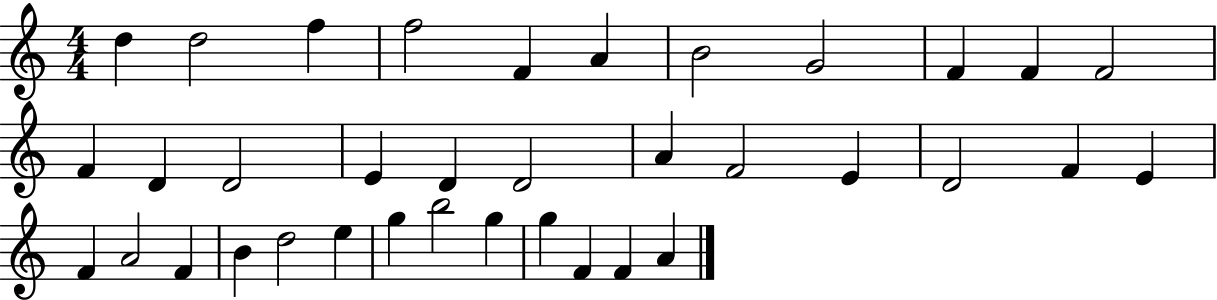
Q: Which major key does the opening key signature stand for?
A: C major